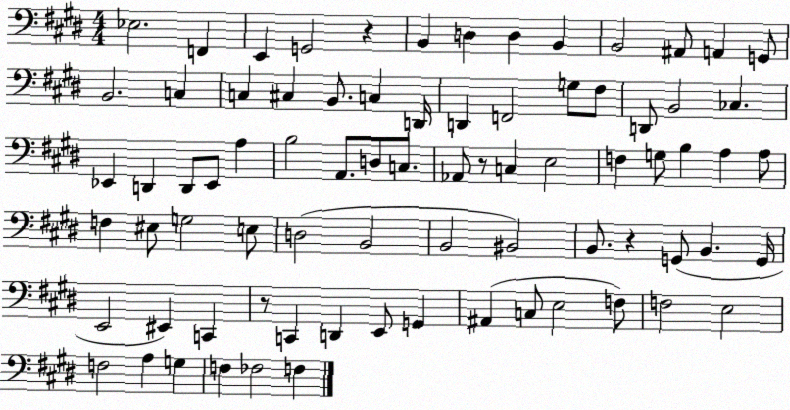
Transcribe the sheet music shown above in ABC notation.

X:1
T:
M:4/4
L:1/8
K:E clef=bass
_E,6 =F,,2 | E,,2 =G,,4 z2 | B,,2 =D,2 =D,2 B,,2 | B,,4 ^A,, =A,,2 =G,, |
B,,6 =C,2 | =C,2 ^C,2 B,,3/2 =C,2 =D,,/2 | =D,,2 =F,,4 =G, ^F, | =D,, B,,4 _C,3 |
_E,,2 =D,,2 =D,, _E,, A,2 | B,4 A,,3/2 =D, =C,3/2 | _A,, z =C,2 E,4 | =F,2 =G, B,2 A,2 A, |
=F,2 ^E, =G,4 =E, | (=D,4 B,,4 | B,,4 ^B,,4) | B,,3/2 z2 (=G,, B,,3 =G,,/2 |
E,,4 ^E,,2) =C,,2 | z =C,,2 =D,,2 E,, =G,,2 | (^A,,2 =C, E,4 =F,) | =F,4 E,4 |
=F,4 A,2 =G,2 | =F,2 _F,4 =F,2 |]